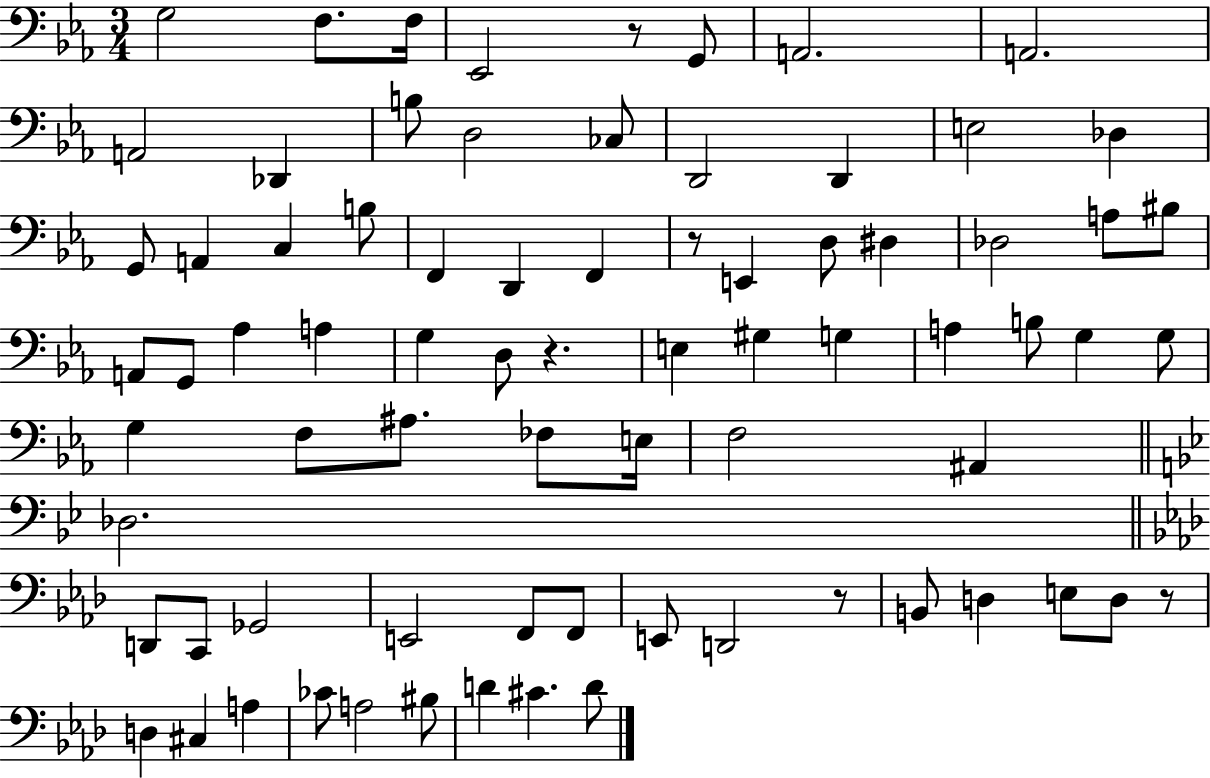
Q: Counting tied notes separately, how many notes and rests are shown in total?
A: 76